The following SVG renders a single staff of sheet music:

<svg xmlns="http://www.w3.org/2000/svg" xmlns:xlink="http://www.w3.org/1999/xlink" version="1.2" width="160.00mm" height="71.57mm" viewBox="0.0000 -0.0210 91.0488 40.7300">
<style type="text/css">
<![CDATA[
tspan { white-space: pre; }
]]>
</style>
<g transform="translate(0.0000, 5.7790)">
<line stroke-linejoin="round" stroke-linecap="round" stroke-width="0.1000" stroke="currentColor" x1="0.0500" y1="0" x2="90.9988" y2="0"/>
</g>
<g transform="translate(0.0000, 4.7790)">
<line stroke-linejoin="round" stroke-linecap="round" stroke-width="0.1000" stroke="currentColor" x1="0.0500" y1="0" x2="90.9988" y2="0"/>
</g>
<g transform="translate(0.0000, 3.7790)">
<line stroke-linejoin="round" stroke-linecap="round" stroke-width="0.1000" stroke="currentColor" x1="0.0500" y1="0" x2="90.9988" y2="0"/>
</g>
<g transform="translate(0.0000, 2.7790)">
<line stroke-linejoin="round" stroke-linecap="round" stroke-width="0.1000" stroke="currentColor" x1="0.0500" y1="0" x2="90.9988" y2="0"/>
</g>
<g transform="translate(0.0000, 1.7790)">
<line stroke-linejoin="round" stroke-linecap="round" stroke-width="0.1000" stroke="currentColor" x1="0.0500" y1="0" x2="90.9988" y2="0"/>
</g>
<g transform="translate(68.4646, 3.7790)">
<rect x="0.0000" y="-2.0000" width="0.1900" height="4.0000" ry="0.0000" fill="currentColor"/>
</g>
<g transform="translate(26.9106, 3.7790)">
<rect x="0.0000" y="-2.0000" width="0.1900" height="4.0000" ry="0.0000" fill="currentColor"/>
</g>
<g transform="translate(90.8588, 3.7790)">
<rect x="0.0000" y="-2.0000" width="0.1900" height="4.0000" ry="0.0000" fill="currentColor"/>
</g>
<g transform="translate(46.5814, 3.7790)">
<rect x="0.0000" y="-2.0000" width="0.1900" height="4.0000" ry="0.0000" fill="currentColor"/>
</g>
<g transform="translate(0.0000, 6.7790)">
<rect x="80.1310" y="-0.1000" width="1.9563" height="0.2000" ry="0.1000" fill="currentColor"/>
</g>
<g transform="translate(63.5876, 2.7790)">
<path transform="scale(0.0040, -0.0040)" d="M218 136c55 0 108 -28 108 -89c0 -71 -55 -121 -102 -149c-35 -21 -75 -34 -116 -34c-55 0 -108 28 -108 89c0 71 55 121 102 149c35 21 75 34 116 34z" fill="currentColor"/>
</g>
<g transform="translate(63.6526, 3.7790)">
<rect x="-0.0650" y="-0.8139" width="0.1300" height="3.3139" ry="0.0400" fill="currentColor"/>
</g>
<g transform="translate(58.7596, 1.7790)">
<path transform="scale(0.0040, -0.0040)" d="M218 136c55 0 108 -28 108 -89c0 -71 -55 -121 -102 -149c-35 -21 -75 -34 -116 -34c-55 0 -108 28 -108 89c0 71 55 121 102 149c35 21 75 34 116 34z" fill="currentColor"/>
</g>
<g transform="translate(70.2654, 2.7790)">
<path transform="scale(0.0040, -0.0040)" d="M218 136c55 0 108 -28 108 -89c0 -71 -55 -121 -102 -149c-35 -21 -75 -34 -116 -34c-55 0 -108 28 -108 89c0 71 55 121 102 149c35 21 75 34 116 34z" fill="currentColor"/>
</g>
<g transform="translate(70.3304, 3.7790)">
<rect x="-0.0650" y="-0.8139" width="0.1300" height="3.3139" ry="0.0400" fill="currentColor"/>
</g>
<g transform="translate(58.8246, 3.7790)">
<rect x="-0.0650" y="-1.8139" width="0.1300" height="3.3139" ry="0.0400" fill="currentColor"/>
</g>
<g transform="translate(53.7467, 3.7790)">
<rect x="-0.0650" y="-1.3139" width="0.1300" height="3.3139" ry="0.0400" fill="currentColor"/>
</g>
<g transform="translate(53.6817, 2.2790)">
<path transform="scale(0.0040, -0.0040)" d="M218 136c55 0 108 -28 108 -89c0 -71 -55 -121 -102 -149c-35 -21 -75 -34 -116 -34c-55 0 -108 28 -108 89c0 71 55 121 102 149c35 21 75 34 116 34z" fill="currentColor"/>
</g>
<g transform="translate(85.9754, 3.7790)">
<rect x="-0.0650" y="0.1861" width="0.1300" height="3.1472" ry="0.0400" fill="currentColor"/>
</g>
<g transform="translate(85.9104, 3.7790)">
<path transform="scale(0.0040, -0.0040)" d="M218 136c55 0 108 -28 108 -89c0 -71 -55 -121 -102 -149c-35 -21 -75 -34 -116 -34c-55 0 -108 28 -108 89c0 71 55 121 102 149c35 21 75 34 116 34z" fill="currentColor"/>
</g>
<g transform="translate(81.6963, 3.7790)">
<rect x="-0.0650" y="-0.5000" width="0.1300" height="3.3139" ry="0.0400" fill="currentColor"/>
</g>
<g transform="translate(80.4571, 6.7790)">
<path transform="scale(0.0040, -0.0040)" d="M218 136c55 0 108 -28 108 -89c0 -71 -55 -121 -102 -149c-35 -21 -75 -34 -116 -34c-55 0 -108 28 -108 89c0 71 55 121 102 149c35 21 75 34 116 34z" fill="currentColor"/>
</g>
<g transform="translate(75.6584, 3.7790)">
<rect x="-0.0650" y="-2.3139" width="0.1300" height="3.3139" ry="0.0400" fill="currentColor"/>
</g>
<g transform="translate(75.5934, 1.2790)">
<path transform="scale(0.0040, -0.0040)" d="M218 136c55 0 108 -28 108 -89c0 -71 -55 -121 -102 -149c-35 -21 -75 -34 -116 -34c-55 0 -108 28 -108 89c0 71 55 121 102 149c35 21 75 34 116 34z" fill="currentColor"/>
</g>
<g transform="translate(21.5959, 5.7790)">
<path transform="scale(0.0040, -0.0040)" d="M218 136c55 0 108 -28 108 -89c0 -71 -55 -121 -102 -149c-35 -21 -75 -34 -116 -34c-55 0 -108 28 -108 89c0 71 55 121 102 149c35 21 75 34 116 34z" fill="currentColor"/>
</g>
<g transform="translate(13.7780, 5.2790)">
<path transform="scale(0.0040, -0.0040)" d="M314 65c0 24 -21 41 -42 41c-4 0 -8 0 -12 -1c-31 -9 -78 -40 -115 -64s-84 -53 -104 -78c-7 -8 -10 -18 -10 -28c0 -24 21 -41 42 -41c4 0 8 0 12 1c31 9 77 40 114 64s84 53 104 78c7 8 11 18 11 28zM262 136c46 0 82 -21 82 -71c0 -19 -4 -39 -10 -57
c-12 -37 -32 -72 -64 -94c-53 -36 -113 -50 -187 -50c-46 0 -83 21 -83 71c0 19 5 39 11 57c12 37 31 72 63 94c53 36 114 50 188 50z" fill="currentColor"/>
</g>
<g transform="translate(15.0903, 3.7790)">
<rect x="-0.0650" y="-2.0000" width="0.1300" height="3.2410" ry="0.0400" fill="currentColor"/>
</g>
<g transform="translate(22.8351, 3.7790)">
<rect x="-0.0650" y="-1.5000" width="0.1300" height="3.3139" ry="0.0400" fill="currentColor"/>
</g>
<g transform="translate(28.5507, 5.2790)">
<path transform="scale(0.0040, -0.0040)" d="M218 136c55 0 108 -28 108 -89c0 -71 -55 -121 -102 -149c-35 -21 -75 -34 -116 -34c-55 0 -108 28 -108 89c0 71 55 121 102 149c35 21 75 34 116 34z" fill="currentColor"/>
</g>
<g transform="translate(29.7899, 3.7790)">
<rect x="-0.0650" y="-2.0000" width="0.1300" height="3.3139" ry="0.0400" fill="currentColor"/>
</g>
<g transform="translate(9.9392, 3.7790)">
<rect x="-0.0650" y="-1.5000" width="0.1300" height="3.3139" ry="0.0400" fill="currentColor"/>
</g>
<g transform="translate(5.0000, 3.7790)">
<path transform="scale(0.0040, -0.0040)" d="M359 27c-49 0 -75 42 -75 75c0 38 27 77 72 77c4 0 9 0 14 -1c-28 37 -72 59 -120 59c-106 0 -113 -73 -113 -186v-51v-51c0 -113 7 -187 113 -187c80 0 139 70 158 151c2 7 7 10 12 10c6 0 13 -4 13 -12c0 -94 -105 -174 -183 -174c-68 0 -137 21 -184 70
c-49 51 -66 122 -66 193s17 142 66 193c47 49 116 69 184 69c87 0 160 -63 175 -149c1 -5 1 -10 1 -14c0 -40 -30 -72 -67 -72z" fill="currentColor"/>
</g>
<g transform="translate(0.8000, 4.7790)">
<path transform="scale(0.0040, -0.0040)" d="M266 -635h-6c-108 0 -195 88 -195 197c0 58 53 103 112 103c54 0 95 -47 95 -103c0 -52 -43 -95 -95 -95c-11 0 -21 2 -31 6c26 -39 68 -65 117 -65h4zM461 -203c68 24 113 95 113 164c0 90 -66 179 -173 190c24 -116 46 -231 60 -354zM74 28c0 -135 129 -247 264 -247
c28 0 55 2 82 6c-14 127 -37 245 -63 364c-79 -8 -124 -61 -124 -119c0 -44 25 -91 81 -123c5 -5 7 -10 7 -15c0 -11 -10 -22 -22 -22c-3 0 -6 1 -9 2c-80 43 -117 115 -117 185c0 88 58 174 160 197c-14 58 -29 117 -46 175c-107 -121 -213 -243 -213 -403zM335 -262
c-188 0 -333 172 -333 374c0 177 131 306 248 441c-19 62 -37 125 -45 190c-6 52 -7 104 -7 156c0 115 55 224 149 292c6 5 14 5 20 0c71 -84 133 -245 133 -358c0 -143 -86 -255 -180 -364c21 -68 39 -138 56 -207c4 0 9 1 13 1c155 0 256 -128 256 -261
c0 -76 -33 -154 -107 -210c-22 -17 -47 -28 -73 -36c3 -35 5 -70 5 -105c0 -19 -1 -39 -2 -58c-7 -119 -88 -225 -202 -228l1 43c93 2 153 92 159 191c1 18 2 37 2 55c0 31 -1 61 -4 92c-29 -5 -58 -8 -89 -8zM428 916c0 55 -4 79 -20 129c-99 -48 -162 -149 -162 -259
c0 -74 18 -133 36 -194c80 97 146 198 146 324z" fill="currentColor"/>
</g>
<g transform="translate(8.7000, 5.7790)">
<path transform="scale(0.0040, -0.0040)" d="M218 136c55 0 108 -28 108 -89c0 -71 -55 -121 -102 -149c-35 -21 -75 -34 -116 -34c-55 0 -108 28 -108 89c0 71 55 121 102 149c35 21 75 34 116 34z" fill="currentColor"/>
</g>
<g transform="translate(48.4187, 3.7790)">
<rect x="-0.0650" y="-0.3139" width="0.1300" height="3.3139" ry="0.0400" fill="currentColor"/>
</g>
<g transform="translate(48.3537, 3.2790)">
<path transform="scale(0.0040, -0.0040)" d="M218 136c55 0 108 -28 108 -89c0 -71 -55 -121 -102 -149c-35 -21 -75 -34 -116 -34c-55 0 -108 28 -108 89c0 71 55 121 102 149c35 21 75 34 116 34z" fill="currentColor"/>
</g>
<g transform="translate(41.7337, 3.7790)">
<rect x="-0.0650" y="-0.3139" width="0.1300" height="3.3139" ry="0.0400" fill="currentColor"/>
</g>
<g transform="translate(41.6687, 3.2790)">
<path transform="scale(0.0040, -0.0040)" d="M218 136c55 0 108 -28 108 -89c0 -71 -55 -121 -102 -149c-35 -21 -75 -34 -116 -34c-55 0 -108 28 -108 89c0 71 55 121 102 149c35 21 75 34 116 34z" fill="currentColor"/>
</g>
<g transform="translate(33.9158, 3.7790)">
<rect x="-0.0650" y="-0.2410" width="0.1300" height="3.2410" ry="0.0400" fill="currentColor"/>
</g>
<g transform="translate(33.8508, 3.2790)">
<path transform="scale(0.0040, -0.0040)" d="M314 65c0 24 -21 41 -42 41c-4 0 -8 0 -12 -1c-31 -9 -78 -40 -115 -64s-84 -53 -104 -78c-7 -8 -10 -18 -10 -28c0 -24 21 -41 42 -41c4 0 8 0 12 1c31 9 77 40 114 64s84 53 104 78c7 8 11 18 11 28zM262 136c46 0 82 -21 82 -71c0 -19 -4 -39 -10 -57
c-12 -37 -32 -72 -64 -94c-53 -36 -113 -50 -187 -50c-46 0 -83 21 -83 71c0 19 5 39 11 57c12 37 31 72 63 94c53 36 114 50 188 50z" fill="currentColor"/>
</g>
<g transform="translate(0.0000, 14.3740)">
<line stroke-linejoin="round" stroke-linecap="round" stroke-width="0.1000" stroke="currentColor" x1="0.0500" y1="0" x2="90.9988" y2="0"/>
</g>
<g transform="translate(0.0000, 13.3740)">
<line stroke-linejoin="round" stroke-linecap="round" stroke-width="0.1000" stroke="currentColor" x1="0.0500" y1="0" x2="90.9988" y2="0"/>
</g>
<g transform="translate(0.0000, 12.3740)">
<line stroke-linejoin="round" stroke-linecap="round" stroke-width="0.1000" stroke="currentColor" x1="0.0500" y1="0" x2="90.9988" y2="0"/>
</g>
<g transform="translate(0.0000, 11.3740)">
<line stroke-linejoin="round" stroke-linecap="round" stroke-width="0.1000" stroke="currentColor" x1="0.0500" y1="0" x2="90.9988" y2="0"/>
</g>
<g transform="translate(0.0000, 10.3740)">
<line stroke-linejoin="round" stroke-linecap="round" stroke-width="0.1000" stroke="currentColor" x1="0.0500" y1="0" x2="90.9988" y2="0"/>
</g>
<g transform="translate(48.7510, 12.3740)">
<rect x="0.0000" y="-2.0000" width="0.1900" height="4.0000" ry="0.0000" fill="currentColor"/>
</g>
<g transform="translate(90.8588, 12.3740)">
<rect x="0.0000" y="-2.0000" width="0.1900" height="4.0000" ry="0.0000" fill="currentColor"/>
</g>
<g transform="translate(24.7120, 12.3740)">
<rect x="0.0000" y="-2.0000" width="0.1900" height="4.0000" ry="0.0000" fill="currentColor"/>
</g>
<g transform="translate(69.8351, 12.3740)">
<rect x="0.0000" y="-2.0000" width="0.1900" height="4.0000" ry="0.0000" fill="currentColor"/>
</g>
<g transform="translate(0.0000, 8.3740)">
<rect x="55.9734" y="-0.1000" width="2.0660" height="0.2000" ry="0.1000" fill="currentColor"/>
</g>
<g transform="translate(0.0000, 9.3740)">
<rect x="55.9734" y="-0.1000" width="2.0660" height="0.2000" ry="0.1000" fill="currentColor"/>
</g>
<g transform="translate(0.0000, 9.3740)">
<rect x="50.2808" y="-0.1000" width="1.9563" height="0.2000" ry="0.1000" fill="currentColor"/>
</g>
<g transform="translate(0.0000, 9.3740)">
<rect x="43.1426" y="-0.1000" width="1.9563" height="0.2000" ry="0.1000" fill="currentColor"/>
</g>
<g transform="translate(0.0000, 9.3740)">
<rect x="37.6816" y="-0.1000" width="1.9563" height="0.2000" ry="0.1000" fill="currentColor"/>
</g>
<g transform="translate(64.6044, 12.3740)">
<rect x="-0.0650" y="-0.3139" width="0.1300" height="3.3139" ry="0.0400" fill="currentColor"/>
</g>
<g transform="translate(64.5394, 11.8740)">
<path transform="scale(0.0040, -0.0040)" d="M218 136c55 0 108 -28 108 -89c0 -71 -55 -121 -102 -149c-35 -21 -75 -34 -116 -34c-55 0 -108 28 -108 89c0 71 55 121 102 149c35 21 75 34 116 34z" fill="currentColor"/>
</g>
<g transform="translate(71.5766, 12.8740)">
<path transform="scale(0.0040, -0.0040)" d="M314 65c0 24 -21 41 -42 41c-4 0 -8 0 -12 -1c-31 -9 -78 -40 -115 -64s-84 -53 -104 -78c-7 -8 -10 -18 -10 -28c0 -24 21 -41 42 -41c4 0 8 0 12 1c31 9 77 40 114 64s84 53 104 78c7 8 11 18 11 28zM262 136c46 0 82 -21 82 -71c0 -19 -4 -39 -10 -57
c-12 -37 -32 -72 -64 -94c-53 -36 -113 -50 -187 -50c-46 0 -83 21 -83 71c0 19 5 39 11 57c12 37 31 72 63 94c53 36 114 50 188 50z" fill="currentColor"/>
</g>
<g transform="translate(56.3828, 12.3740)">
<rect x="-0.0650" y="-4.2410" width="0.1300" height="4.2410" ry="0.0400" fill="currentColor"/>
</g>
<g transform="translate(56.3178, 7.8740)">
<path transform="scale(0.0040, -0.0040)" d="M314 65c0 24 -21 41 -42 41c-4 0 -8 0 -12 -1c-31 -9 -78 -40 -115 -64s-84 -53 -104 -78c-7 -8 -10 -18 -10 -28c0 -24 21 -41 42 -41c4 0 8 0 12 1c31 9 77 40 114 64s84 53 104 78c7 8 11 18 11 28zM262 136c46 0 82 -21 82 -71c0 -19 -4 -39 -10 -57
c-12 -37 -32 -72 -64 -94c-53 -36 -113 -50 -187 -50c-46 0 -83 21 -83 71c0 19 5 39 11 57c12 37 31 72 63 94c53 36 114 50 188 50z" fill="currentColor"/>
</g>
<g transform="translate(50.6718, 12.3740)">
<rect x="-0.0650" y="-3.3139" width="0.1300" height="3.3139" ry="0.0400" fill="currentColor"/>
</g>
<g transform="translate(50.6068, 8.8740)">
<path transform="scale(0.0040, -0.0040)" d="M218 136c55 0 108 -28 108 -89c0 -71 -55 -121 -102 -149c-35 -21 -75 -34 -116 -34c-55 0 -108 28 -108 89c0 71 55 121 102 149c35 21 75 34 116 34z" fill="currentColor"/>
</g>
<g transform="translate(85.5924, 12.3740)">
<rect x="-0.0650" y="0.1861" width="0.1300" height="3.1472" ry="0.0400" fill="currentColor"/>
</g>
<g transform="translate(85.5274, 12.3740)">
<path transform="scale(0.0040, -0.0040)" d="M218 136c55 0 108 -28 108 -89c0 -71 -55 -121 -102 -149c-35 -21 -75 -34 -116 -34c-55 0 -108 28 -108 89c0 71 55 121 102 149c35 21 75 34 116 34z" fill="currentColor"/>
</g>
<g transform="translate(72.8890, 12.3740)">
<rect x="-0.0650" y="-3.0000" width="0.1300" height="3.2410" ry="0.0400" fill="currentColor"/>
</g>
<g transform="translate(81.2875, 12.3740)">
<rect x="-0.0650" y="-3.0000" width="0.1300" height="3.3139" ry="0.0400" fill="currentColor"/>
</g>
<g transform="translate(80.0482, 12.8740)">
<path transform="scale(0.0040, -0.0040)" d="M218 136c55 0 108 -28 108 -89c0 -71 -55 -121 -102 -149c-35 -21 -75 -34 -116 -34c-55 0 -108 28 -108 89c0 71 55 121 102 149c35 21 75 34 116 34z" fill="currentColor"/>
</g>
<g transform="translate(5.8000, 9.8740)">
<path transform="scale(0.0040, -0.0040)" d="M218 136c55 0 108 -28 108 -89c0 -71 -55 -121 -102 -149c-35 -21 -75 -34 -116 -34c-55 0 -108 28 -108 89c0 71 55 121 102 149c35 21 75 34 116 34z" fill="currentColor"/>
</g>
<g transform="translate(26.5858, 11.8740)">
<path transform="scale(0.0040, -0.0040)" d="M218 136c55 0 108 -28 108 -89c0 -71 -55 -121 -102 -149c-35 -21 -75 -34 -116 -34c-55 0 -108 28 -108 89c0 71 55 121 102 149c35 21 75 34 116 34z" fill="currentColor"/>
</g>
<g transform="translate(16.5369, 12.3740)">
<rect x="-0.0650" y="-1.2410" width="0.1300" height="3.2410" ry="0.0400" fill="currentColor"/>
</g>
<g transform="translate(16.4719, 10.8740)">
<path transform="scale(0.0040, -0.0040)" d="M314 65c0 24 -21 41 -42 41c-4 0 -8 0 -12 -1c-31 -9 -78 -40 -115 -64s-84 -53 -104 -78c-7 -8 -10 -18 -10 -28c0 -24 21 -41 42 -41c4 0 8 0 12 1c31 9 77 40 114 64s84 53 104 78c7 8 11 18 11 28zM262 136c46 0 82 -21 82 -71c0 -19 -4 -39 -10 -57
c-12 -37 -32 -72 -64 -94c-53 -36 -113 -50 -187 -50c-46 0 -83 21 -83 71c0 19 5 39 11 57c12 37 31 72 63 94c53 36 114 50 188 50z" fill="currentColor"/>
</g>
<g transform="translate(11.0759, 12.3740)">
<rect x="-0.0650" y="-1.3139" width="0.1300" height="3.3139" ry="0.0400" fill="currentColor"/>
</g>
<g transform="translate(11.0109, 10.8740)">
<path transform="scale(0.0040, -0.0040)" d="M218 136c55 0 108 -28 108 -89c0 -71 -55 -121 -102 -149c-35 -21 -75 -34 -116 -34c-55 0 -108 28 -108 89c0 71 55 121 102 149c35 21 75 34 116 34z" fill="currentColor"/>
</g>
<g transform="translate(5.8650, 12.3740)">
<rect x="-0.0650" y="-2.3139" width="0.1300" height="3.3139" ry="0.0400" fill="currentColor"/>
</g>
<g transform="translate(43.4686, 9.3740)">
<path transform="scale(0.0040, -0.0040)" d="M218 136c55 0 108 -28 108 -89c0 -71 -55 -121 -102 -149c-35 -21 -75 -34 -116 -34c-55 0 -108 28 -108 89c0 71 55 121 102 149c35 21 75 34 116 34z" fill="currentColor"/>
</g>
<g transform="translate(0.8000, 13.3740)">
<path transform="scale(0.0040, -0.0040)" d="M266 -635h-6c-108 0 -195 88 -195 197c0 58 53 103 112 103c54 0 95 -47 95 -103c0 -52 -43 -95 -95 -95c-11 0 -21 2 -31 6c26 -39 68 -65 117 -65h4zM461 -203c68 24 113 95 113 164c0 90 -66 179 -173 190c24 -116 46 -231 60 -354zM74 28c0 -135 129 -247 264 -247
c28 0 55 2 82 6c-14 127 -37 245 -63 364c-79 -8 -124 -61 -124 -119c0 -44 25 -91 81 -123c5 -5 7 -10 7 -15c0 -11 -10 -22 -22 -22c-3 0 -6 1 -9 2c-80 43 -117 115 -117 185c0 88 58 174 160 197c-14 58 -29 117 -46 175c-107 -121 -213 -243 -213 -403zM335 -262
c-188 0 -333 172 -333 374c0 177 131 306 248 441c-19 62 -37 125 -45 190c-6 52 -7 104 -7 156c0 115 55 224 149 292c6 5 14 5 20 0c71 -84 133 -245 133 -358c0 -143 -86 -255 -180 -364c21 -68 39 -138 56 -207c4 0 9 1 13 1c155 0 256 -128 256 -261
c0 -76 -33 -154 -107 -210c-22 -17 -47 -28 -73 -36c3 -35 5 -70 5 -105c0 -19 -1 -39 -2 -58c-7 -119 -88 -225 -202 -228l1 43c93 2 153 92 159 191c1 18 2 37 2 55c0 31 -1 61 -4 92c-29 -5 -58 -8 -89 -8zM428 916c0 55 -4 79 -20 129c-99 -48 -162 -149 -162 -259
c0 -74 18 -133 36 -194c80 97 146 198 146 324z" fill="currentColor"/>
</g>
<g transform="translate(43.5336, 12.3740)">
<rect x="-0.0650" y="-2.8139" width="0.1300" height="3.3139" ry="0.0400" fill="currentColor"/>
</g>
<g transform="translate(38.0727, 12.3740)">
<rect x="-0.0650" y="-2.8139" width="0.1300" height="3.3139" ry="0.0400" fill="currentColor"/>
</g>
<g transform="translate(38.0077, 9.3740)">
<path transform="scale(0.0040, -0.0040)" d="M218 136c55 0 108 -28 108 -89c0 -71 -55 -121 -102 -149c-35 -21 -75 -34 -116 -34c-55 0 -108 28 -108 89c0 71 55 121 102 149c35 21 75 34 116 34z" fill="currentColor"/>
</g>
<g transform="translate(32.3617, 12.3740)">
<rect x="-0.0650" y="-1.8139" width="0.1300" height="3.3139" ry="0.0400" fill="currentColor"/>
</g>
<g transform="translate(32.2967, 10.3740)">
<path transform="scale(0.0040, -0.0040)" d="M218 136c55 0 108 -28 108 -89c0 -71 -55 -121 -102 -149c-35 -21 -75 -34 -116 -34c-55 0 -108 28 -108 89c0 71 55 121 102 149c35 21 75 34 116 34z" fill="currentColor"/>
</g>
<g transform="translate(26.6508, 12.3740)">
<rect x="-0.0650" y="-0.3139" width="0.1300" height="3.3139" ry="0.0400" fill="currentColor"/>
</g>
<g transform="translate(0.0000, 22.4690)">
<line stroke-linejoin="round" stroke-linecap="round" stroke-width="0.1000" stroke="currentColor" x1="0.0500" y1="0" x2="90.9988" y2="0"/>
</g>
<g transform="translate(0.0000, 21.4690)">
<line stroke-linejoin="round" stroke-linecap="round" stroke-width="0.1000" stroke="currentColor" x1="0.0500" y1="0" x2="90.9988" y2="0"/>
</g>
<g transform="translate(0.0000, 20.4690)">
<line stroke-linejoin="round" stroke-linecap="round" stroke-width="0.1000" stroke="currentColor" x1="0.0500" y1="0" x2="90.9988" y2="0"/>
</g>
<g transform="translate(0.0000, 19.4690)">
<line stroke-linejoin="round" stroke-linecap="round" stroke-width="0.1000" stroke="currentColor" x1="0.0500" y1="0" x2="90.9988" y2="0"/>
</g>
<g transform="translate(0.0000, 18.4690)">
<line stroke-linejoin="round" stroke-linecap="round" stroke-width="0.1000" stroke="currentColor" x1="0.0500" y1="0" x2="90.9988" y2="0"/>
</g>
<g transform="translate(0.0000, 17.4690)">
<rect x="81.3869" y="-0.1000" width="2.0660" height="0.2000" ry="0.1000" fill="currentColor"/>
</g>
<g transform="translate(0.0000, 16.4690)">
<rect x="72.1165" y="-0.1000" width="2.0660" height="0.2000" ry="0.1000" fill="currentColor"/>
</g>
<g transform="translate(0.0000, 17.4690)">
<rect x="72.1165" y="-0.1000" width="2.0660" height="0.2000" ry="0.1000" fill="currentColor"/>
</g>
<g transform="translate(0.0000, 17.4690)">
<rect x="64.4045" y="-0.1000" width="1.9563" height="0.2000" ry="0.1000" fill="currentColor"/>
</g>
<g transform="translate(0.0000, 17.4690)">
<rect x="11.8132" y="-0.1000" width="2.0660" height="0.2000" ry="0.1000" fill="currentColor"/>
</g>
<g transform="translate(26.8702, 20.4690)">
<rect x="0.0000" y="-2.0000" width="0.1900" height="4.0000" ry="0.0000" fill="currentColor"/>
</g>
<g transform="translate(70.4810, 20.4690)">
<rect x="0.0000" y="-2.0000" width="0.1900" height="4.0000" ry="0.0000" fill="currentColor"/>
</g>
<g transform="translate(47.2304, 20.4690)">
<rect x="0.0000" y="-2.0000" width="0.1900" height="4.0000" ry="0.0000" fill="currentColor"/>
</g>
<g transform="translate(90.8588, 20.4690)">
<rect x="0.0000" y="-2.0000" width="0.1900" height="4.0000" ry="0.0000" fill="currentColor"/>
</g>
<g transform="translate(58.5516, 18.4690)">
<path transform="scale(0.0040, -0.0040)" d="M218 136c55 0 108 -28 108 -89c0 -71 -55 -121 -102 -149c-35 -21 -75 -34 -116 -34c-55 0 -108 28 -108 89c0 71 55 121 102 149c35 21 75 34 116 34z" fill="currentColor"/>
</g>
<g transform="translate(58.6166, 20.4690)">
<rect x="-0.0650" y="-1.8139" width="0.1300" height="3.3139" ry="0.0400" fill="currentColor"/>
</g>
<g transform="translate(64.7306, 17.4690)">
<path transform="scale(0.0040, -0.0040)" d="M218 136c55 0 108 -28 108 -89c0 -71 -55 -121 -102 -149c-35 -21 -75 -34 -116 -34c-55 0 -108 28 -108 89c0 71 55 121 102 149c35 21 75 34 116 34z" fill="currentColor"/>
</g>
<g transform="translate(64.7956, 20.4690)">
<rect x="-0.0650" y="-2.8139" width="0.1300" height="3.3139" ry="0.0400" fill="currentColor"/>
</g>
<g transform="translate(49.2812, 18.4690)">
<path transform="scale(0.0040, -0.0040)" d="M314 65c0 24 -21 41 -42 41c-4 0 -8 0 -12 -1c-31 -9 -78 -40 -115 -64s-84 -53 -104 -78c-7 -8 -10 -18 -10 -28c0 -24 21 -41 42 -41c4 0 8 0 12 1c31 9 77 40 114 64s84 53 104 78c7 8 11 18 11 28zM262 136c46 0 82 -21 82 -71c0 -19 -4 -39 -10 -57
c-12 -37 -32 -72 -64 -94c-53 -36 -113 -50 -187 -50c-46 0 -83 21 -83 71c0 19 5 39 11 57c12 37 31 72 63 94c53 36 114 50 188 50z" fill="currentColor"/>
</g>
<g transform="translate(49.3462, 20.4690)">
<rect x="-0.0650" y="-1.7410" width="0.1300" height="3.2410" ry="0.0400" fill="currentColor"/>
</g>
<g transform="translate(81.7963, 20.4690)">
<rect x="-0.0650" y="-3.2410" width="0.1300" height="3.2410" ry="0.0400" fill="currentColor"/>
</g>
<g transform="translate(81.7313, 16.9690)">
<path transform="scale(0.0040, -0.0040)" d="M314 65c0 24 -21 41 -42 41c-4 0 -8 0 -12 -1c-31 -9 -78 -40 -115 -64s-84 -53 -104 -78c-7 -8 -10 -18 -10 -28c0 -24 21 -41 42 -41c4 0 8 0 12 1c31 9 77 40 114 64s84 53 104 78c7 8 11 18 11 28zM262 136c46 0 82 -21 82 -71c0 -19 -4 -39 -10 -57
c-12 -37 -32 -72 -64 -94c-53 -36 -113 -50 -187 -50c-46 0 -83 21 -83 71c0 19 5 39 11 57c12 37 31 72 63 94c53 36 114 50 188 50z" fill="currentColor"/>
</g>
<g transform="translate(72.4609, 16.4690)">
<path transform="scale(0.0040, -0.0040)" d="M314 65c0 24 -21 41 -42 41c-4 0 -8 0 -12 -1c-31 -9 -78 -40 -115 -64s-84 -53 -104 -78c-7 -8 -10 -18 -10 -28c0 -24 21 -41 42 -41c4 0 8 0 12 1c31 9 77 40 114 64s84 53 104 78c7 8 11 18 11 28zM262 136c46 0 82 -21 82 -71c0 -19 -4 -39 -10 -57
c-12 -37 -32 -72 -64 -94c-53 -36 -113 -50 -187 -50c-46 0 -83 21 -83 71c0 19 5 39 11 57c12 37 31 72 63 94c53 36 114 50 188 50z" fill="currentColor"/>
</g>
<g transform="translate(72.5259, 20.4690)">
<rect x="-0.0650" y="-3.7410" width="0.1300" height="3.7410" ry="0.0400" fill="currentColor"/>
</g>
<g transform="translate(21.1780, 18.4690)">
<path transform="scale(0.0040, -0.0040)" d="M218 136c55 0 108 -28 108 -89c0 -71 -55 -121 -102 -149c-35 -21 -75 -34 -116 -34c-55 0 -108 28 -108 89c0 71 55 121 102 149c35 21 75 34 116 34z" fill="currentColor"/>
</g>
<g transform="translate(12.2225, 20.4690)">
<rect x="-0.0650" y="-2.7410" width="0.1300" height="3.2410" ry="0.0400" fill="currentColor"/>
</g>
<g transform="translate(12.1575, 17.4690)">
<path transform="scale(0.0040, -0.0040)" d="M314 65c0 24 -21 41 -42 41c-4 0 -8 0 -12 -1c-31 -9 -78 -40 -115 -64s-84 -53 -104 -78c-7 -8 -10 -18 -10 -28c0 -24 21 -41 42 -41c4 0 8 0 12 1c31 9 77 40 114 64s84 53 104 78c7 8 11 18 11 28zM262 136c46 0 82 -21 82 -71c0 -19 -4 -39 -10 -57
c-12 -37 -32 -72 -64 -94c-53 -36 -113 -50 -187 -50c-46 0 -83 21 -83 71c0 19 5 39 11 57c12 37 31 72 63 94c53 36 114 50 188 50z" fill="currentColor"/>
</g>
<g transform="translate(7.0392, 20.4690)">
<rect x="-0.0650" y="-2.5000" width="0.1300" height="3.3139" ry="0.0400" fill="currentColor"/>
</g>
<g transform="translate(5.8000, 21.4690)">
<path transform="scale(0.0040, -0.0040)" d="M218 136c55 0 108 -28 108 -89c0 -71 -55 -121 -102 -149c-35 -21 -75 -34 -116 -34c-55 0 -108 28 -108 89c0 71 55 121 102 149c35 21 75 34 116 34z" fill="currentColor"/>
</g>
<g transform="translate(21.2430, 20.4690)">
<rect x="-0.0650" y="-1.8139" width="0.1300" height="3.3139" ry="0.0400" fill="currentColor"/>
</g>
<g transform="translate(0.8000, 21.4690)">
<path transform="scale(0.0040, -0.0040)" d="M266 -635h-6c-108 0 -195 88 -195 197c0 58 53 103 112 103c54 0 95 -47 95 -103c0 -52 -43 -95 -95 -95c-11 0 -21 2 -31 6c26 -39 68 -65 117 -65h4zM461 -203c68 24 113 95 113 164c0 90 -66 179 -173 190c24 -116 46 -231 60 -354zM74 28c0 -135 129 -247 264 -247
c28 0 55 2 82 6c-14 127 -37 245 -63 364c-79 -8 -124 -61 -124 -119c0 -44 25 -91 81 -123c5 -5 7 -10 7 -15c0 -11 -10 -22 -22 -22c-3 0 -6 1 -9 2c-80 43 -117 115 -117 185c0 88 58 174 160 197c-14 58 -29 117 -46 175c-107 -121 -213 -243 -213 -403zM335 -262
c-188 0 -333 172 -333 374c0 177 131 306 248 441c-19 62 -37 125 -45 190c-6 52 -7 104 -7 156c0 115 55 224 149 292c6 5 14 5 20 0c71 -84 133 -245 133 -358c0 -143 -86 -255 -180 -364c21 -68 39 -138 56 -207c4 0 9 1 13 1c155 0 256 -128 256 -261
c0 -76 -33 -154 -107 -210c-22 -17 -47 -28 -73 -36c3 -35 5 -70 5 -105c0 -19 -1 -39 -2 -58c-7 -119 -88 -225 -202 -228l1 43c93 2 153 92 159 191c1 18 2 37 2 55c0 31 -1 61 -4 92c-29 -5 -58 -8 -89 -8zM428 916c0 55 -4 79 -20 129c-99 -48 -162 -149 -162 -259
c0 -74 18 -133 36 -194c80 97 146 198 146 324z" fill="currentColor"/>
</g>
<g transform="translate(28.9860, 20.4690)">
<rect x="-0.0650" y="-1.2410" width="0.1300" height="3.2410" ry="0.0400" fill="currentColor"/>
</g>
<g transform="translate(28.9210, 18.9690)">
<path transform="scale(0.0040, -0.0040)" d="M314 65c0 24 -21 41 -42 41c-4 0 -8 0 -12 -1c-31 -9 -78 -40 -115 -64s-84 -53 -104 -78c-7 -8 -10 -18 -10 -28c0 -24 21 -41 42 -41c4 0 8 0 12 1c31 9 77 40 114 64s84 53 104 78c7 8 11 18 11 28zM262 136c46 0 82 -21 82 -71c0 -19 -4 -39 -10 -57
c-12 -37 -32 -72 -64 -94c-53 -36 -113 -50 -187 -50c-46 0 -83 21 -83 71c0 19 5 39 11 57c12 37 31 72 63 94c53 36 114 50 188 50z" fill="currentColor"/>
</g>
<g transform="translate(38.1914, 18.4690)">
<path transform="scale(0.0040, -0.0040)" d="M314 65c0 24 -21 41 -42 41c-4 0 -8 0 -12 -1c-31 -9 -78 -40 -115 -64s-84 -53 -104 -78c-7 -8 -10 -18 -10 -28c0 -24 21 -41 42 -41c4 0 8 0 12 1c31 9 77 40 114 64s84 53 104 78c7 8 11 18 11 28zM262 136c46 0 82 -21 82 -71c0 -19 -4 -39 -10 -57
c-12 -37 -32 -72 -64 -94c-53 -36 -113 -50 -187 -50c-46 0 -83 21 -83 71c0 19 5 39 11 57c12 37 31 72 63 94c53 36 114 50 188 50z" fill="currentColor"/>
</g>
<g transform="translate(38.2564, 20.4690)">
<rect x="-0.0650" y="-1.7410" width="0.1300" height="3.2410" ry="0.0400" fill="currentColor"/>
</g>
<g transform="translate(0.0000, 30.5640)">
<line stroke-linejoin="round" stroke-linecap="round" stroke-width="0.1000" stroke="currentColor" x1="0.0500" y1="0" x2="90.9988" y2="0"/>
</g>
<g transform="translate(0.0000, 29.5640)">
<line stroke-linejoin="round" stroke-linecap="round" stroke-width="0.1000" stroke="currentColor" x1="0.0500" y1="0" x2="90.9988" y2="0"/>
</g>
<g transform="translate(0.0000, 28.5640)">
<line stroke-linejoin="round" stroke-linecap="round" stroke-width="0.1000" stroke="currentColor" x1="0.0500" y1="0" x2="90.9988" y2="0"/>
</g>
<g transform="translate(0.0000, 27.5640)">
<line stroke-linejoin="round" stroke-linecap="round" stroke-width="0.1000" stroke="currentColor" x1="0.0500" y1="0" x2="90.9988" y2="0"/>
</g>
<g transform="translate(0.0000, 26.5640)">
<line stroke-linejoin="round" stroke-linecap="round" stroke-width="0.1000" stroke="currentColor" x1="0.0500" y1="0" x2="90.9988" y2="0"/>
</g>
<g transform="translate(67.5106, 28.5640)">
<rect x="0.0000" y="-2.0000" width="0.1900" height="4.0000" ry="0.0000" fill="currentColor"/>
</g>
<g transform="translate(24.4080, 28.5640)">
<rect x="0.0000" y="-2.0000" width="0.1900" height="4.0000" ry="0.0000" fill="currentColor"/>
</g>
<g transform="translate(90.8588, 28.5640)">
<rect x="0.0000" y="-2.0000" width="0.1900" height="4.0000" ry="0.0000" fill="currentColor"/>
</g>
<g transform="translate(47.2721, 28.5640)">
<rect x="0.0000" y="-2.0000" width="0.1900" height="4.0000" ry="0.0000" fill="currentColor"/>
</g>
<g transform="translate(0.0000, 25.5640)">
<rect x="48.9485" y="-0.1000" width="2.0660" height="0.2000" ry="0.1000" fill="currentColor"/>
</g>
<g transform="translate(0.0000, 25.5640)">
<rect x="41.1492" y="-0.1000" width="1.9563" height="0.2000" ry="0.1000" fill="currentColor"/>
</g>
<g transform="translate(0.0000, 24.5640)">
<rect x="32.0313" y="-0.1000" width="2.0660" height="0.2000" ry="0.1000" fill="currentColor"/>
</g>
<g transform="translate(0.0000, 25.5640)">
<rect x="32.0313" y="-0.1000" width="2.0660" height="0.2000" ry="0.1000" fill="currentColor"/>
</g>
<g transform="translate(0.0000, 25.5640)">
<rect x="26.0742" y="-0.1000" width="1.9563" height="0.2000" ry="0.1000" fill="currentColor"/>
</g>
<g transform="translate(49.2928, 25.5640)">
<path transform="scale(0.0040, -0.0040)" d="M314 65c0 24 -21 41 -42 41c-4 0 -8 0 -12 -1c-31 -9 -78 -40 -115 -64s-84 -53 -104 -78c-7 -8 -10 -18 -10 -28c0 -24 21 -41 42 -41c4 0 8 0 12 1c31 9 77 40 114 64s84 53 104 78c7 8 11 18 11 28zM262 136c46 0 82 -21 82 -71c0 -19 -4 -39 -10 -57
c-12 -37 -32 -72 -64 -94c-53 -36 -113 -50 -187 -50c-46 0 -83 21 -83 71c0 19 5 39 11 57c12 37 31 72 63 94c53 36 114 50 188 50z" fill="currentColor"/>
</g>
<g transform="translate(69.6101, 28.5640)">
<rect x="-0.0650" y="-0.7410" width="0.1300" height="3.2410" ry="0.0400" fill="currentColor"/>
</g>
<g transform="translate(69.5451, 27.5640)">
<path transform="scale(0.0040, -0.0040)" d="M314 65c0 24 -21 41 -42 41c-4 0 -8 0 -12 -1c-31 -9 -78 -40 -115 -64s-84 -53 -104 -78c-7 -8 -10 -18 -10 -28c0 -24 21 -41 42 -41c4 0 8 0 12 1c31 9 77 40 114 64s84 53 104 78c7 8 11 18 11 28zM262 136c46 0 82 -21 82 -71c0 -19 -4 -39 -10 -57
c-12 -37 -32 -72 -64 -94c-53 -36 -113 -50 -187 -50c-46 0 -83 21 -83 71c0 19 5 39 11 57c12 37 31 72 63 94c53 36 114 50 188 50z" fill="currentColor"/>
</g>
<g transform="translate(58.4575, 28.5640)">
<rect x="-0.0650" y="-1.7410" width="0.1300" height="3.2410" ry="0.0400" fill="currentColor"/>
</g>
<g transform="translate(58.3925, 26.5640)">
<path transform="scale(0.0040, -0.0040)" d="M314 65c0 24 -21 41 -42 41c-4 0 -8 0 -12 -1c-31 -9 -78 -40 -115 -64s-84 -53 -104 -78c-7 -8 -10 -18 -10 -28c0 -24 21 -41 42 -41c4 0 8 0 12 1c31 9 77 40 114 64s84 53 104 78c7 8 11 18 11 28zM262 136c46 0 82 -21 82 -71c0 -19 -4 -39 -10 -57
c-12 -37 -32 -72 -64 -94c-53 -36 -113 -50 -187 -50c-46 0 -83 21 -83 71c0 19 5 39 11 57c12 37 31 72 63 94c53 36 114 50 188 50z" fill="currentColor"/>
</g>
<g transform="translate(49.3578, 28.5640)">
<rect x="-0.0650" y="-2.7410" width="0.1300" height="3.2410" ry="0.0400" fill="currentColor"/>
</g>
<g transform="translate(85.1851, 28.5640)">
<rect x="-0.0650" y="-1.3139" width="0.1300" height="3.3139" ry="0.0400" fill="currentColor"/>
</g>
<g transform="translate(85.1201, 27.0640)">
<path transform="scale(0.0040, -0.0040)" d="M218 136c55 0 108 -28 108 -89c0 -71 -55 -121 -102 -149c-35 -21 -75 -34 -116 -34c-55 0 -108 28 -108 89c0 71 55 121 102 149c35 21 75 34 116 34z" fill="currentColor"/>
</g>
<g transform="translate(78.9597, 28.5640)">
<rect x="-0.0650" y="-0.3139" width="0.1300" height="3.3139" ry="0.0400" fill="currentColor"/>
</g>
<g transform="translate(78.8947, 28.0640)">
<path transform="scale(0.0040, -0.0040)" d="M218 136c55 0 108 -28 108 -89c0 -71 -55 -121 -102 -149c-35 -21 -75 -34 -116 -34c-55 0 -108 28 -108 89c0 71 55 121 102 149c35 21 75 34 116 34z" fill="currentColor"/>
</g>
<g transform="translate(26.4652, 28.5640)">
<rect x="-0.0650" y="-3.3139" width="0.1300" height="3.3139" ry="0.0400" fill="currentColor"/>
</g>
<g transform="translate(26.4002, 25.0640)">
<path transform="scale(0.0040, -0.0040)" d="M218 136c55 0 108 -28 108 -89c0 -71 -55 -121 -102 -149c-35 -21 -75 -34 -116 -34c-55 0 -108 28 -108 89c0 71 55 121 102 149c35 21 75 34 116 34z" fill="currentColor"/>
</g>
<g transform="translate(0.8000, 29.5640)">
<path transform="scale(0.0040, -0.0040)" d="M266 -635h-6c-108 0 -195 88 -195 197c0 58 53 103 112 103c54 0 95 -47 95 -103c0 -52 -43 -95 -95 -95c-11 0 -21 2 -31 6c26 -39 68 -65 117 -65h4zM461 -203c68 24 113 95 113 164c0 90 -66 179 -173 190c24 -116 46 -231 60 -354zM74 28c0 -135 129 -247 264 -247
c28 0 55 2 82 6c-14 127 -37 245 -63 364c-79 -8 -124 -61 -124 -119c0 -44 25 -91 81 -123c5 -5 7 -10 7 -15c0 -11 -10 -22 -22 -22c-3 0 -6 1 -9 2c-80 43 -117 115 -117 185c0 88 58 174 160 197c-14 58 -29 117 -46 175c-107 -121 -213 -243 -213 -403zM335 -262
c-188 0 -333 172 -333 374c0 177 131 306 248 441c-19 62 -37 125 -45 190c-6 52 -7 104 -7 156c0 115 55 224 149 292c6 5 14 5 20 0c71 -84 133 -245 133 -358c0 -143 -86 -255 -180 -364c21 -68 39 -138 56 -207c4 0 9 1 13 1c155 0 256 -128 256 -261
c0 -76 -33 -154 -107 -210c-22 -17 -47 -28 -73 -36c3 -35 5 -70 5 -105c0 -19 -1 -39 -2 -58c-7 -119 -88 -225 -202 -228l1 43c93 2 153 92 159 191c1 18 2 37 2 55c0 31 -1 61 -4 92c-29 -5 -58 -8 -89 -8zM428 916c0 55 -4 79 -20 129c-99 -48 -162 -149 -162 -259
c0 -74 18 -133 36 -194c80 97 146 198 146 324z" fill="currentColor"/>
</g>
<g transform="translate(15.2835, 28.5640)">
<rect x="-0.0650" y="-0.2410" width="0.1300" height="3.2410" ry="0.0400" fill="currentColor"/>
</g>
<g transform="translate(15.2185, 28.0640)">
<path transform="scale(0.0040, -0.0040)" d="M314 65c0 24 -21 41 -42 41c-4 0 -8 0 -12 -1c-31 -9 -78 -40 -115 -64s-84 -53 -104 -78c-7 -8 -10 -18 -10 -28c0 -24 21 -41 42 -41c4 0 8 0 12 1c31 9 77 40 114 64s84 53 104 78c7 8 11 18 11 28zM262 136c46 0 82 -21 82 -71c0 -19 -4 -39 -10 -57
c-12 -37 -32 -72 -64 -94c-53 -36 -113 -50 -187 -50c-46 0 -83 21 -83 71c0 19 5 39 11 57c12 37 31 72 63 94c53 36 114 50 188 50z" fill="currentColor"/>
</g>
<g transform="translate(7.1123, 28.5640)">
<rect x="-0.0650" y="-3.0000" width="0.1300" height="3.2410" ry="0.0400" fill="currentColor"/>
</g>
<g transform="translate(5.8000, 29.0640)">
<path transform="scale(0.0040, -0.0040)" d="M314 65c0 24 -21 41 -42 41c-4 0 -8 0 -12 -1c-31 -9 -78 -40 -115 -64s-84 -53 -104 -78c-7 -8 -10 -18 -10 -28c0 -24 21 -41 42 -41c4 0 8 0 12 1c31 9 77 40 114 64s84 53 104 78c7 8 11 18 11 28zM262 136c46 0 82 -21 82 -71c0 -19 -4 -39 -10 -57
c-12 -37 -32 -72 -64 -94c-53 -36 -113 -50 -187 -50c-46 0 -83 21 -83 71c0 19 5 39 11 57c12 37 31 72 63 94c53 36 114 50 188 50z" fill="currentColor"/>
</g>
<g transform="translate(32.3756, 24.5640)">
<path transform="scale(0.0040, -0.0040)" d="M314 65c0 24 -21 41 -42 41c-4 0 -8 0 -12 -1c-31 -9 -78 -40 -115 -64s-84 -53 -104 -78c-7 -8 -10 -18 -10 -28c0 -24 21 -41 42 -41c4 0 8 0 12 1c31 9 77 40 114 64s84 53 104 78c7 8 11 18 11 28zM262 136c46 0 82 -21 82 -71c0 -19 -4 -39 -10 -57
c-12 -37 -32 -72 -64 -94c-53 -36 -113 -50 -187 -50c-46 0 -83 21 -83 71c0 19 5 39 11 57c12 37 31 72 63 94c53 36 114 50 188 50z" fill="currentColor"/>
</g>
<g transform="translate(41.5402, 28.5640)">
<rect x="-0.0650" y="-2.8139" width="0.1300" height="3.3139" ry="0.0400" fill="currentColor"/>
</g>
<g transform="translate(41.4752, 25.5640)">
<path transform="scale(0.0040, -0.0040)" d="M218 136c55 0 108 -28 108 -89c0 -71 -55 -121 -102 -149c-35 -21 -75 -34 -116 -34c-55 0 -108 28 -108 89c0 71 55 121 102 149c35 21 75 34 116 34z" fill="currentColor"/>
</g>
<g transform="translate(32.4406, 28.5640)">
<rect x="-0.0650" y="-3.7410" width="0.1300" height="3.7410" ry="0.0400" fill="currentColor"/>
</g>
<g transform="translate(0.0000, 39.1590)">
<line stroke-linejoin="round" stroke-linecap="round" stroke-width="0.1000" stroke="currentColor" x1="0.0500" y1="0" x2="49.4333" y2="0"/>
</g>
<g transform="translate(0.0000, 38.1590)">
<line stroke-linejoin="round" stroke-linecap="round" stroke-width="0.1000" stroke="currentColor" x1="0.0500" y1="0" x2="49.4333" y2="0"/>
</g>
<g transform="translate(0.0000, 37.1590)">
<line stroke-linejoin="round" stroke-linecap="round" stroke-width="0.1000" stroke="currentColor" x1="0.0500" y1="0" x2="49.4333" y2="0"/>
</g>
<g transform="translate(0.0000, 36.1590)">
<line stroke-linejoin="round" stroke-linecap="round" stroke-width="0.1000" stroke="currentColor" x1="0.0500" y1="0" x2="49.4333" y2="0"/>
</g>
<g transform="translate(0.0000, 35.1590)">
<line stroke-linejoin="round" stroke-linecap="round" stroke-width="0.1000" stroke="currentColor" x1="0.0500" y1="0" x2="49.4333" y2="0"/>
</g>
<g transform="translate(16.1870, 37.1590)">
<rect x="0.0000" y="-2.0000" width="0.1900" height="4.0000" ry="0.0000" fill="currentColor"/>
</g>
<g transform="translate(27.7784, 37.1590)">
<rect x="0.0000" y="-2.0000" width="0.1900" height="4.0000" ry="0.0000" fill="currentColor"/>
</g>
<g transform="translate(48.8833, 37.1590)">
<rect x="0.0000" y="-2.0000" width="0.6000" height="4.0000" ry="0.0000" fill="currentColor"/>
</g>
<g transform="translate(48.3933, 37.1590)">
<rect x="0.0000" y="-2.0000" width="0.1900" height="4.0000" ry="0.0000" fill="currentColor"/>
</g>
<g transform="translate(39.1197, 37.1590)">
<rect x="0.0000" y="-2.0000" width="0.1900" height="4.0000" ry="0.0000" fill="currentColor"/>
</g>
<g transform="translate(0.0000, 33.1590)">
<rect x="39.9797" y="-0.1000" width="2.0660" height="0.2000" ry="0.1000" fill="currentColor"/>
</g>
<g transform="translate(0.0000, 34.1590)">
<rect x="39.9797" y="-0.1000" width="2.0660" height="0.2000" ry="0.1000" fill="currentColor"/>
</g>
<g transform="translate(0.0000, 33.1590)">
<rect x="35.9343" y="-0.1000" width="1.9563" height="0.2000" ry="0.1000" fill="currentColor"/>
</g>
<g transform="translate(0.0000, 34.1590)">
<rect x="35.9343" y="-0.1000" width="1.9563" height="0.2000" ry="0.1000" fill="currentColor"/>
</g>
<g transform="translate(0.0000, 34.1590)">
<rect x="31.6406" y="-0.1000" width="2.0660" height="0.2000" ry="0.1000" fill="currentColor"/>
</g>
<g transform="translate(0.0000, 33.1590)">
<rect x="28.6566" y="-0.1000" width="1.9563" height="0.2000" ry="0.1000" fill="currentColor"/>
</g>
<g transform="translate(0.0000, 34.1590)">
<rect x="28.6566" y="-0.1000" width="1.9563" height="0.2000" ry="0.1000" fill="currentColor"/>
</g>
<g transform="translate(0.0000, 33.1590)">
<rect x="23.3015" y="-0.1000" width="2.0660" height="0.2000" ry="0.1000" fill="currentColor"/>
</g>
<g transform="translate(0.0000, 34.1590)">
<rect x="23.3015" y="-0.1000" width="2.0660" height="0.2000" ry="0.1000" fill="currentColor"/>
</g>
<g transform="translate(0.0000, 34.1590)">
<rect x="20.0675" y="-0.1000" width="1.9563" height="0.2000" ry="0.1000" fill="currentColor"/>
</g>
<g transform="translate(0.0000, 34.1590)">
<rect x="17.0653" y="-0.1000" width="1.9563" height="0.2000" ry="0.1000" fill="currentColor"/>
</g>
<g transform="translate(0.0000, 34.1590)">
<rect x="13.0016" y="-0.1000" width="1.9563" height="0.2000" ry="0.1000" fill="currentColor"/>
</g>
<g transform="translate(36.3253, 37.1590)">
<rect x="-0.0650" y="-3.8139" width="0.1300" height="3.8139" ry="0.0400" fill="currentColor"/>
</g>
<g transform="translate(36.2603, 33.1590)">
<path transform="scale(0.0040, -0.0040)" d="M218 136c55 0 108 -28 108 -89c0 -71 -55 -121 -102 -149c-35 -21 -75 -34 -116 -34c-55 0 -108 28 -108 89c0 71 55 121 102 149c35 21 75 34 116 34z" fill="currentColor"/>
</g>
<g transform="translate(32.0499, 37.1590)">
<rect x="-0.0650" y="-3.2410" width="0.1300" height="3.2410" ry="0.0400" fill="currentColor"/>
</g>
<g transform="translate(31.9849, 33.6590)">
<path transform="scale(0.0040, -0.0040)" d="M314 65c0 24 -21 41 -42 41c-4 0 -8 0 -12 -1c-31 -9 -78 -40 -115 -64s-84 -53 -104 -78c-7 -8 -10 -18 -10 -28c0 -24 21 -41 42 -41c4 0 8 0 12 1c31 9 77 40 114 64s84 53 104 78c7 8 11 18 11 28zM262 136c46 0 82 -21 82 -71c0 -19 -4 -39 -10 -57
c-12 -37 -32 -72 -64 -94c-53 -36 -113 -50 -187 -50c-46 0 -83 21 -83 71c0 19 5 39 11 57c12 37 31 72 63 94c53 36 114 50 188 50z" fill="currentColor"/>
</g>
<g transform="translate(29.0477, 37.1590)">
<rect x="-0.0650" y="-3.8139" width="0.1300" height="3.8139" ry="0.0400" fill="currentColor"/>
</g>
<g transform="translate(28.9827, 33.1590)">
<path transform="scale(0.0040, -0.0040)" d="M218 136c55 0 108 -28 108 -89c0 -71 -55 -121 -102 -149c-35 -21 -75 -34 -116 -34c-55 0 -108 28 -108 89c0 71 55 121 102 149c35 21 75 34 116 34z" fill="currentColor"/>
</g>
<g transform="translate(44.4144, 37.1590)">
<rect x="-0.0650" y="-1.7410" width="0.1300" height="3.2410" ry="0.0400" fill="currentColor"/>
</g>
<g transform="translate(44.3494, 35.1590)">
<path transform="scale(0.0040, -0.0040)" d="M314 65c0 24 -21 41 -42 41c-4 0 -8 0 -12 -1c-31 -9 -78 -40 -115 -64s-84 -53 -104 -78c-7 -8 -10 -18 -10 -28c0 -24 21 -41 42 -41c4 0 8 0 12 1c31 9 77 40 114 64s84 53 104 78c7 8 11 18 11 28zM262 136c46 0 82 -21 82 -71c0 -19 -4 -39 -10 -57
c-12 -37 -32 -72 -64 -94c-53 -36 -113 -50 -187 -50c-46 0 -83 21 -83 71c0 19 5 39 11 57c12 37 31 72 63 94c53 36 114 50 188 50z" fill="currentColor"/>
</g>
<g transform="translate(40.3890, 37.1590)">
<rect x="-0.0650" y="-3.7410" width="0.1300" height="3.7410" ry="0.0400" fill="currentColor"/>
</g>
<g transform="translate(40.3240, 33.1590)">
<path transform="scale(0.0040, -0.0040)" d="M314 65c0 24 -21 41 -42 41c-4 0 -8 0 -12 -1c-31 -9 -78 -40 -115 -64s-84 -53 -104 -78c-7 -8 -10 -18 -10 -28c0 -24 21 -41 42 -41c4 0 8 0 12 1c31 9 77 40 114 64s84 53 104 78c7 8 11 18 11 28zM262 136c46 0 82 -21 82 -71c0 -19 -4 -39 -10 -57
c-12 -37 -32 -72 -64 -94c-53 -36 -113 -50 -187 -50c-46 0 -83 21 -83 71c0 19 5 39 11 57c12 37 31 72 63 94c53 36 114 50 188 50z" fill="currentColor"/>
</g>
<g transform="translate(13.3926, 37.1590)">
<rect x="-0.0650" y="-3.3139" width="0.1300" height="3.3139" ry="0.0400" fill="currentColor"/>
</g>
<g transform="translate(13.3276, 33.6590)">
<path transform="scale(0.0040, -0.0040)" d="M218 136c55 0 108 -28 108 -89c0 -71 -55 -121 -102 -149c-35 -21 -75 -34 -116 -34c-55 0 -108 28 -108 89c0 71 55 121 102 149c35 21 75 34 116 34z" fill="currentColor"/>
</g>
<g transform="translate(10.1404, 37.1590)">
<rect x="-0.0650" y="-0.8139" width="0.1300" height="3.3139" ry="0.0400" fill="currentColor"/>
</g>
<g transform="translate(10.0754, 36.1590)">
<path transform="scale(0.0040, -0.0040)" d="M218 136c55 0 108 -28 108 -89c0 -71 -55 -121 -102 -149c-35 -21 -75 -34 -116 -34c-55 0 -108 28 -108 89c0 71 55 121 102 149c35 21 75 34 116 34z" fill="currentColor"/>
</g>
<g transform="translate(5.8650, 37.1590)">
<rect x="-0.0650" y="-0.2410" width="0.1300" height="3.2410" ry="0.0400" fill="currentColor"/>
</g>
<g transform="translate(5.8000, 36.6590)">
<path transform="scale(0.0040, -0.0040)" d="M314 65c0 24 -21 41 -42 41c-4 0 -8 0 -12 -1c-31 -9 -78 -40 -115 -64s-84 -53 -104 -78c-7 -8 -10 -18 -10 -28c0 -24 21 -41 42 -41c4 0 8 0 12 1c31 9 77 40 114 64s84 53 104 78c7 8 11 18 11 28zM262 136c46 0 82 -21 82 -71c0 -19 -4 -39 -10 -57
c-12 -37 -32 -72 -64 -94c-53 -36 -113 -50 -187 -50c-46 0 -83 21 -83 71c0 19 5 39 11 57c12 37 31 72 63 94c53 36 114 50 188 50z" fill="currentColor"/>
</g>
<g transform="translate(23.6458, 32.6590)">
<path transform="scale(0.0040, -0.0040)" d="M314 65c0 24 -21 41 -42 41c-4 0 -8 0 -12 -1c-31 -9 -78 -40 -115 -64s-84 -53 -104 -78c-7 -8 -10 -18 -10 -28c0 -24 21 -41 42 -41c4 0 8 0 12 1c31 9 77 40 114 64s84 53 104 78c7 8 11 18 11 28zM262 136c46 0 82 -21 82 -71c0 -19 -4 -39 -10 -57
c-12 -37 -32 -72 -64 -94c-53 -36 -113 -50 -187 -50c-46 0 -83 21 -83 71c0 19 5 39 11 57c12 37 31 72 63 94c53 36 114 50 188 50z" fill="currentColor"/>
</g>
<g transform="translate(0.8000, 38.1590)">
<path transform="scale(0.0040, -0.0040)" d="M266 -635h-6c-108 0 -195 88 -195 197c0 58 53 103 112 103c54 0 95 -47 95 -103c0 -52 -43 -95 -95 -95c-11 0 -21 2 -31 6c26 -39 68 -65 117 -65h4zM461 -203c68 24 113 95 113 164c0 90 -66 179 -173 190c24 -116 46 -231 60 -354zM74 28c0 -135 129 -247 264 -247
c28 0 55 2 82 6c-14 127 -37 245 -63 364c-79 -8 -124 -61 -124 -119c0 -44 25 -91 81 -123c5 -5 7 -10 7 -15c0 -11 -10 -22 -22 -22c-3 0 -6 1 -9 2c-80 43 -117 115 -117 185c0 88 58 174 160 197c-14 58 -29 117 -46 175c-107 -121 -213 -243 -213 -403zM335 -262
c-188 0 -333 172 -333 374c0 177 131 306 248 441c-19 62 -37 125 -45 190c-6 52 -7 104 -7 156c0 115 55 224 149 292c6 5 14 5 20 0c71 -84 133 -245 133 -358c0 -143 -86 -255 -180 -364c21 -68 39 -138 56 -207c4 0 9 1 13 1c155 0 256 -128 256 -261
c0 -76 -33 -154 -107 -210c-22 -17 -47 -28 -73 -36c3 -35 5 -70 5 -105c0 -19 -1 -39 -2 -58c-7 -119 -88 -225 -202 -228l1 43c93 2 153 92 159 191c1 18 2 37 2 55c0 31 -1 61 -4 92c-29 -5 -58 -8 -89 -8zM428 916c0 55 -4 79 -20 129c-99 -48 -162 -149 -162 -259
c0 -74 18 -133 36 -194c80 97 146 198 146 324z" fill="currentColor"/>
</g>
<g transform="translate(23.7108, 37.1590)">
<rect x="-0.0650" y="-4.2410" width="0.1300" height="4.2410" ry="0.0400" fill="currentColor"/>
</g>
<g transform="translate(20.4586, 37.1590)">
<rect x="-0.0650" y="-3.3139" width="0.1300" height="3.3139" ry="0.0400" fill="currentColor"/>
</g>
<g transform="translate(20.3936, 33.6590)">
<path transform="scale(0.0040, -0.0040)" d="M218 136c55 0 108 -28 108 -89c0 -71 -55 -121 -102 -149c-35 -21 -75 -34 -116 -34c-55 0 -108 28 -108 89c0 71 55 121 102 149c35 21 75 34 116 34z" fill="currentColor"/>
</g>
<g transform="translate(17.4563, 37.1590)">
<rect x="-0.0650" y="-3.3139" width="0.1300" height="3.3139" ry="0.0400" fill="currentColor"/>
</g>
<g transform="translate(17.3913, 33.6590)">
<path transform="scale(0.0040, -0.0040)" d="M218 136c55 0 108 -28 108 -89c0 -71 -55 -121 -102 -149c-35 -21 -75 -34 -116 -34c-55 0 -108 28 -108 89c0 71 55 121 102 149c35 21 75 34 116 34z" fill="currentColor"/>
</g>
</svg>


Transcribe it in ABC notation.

X:1
T:
M:C
L:1/8
K:C
E2 F4 E2 | F2 c4 c2 | c2 e2 f2 d2 | d2 g2 C2 B2 |
g2 e2 e4 | c2 f2 a2 a2 | b2 d'4 c2 | A4 A2 B2 |
G2 a4 f2 | e4 f4 | f4 f2 a2 | c'4 b4 |
A4 c4 | b2 c'4 a2 | a4 f4 | d4 c2 e2 |
c4 d2 b2 | b2 b2 d'4 | c'2 b4 c'2 | c'4 f4 |]